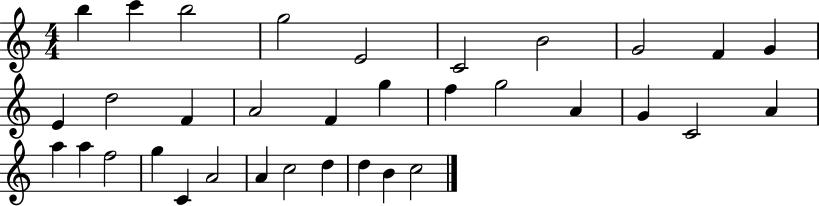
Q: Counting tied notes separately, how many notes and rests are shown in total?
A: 34